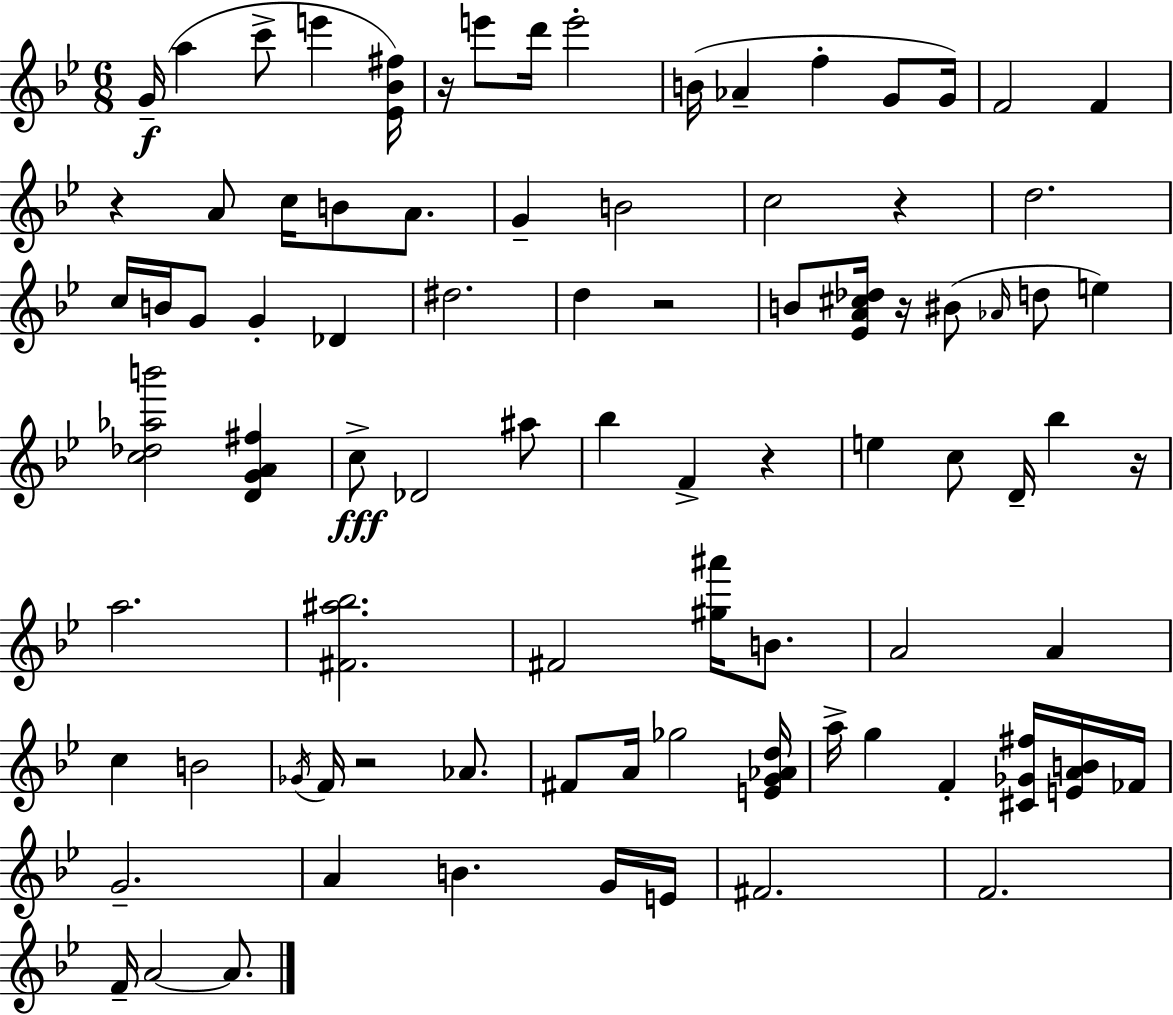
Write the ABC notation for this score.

X:1
T:
M:6/8
L:1/8
K:Gm
(!f!!tenuto!G/2 a2 !accent!c' =e'2 [_EB^f]/2) | z/2 =e' d'/2 .=e'4 | (=B/2 !tenuto!_A2 .f2 G G/2) | F4 F2 |
z2 A c/2 =B A3/2 | !tenuto!G2 =B4 | c4 z2 | d6 |
c/2 =B/2 G .G2 _D2 | ^d6 | d2 z4 | =B [EA^c_d]/2 z/2 (^B {_A/2} =d =e2) |
[c_d_a=b']4 [=DG=A^f]2 | !fff!!accent!c _D4 ^a | b2 !accent!F2 z2 | =e2 c !tenuto!D/2 b2 z/2 |
a6 | [^F^ab]6 | ^F4 [^g^a']/2 =B3/2 | A4 A2 |
c2 =B4 | {/_G/2} F/2 z4 _A3/2 | ^F A/2 _g4 [=E=G_Ad]/2 | !accent!a/2 g2 .F2 [^C_G^f]/2 [=EA=B]/2 _F/2 |
!tenuto!G6 | A2 =B3 G/2 =E/2 | ^F6 | F6 |
!tenuto!F/2 A4- A3/2 |]